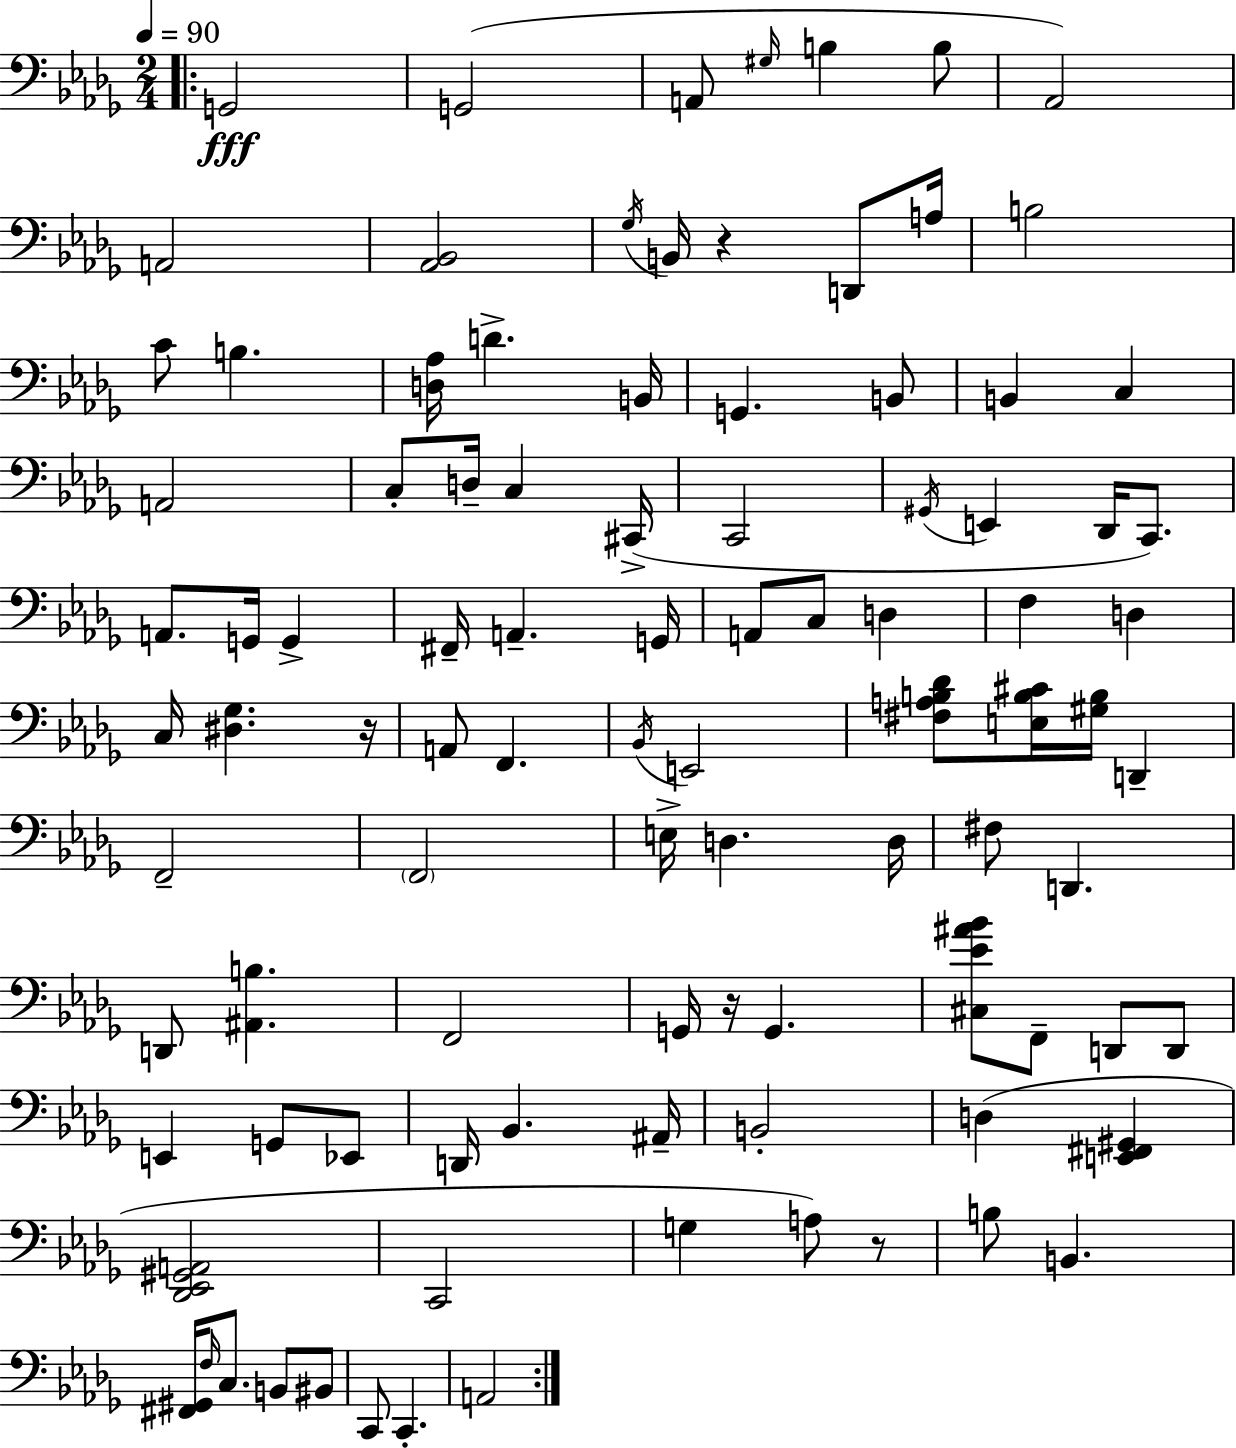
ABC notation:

X:1
T:
M:2/4
L:1/8
Q:1/4=90
K:Bbm clef=bass
|: !fff!=G,,4 | (=G,,4 | =A,, {^G,/2} =B,2 =B, | A,,4) |
=A,,4 | [A,,B,,]4 | {/G,/2} =B,,/2 z2 =D,, =A,/2 | =B,4 |
C =B,3 | [=D,A,]/2 !accent!=D3 =B,,/2 | =G,,3 =B,, | =B,,2 C,2 |
=A,,4 | .C, !tenuto!=D,/2 C,2 (!accent!^C,,/2 | C,,4 | {/^G,,/2} =E,,2 D,,/2 C,,3/2) |
=A,,3/2 =G,,/2 !accent!=G,,2 | !tenuto!^F,,/2 !tenuto!=A,,3 =G,,/2 | =A,, C, =D,2 | F,2 =D,2 |
C,/2 [^D,G,]3 z/2 | =A,, F,,3 | {/B,,/2} =E,,4 | [^F,=A,=B,D] [=E,=B,^C]/2 [^G,=B,]/2 !tenuto!=D,,2 |
!tenuto!F,,4 | F,,4 | !accent!=E,/2 =D,3 =D,/2 | ^F, =D,,3 |
=D,, [^A,,=B,]3 | F,,4 | =G,,/2 z/2 =G,,3 | [^C,E^AB] !tenuto!F,, =D,, =D,, |
=E,,2 =G,, _E,, | =D,,/2 B,,3 !tenuto!^A,,/2 | .=B,,4 | (=D,2 [=E,,^F,,^G,,]2 |
[D,,E,,^G,,=A,,]4 | C,,4 | =G,2 =A,) z | =B, =B,,3 |
[^F,,^G,,]/2 {=F,/2} C,3/2 =B,, ^B,, | C,, .C,,3 | =A,,4 :|